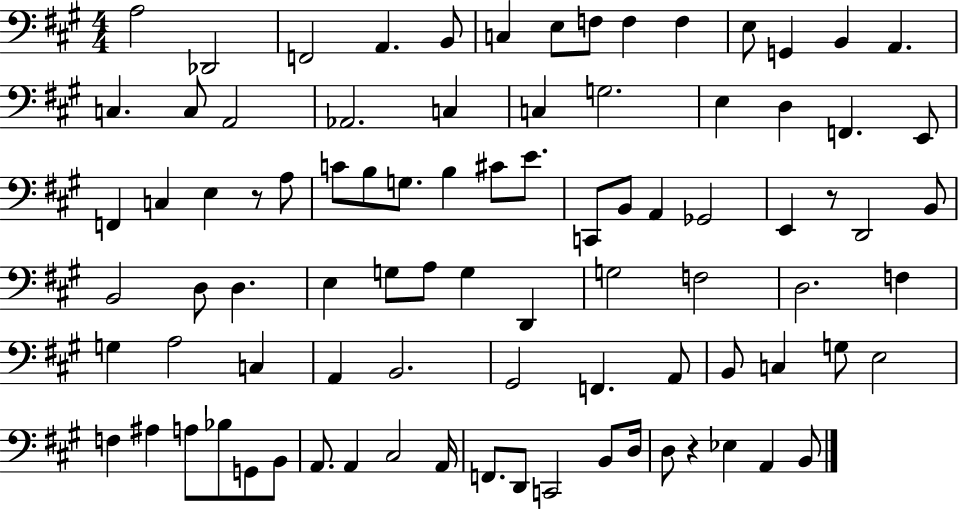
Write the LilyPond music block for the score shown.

{
  \clef bass
  \numericTimeSignature
  \time 4/4
  \key a \major
  a2 des,2 | f,2 a,4. b,8 | c4 e8 f8 f4 f4 | e8 g,4 b,4 a,4. | \break c4. c8 a,2 | aes,2. c4 | c4 g2. | e4 d4 f,4. e,8 | \break f,4 c4 e4 r8 a8 | c'8 b8 g8. b4 cis'8 e'8. | c,8 b,8 a,4 ges,2 | e,4 r8 d,2 b,8 | \break b,2 d8 d4. | e4 g8 a8 g4 d,4 | g2 f2 | d2. f4 | \break g4 a2 c4 | a,4 b,2. | gis,2 f,4. a,8 | b,8 c4 g8 e2 | \break f4 ais4 a8 bes8 g,8 b,8 | a,8. a,4 cis2 a,16 | f,8. d,8 c,2 b,8 d16 | d8 r4 ees4 a,4 b,8 | \break \bar "|."
}